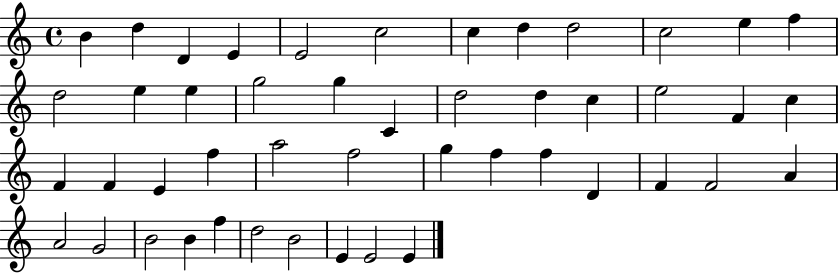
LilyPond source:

{
  \clef treble
  \time 4/4
  \defaultTimeSignature
  \key c \major
  b'4 d''4 d'4 e'4 | e'2 c''2 | c''4 d''4 d''2 | c''2 e''4 f''4 | \break d''2 e''4 e''4 | g''2 g''4 c'4 | d''2 d''4 c''4 | e''2 f'4 c''4 | \break f'4 f'4 e'4 f''4 | a''2 f''2 | g''4 f''4 f''4 d'4 | f'4 f'2 a'4 | \break a'2 g'2 | b'2 b'4 f''4 | d''2 b'2 | e'4 e'2 e'4 | \break \bar "|."
}